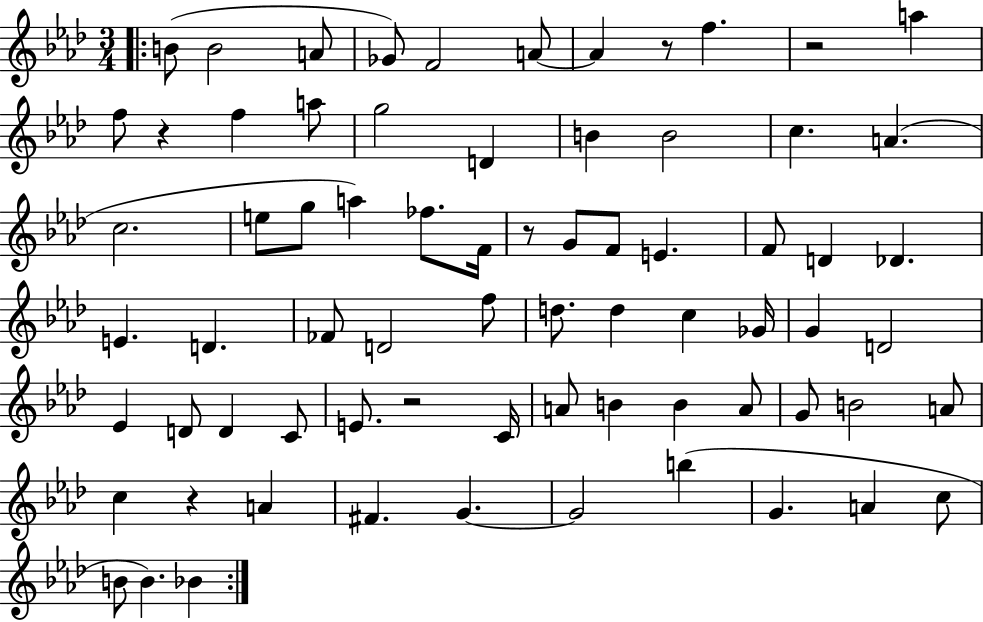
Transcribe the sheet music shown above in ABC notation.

X:1
T:
M:3/4
L:1/8
K:Ab
|: (=B =B4 =A | _G) F4 =A- | =A2 z f3 | z4 =a2 |
f z2 f2 =a | g4 =D2 | =B2 =B4 | c3 (=A3 |
c6 | =e g =a2) _f3/2 =F/2 | z G F =E3 | F =D2 _D3 |
=E3 =D3 | _F =D4 =f | =d3/2 =d2 c2 _G/2 | G2 =D4 |
E2 =D =D2 C | =E3/2 z4 C/2 | =A =B2 =B2 =A | G =B4 =A |
c2 z2 =A2 | ^F3 G3- | G4 (=b2 | G3 =A2 c |
=B =B3) _B2 :|